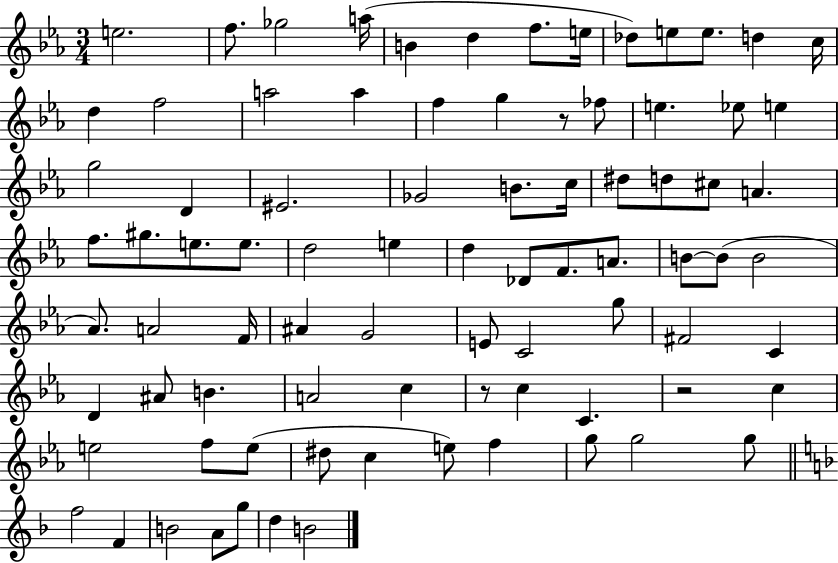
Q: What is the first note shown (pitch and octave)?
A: E5